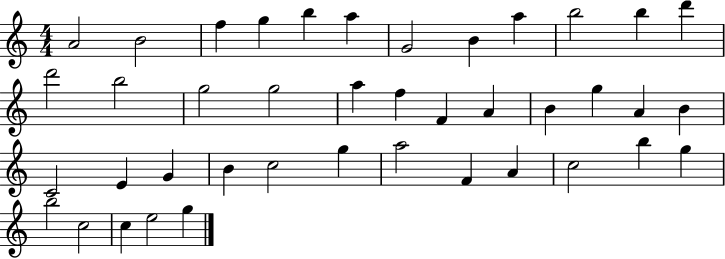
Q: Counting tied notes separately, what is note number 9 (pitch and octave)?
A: A5